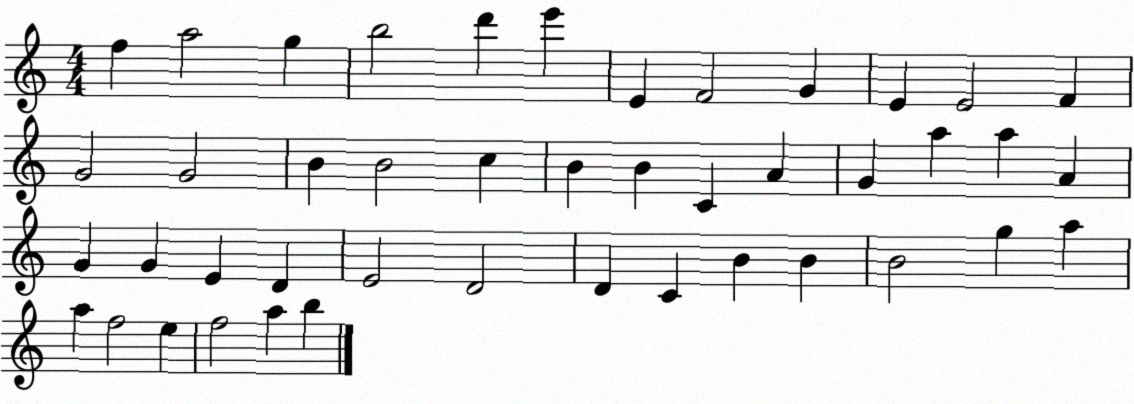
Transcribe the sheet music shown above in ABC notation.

X:1
T:
M:4/4
L:1/8
K:C
f2 a4 g2 | b4 d'2 e'2 | E2 F4 G2 | E2 E4 F2 |
G4 G4 | B2 B4 c2 | B2 B2 C2 A2 | G2 a2 a2 A2 |
G2 G2 E2 D2 | E4 D4 | D2 C2 B2 B2 | B4 g2 a2 |
a2 f4 e2 | f4 a2 b2 |]